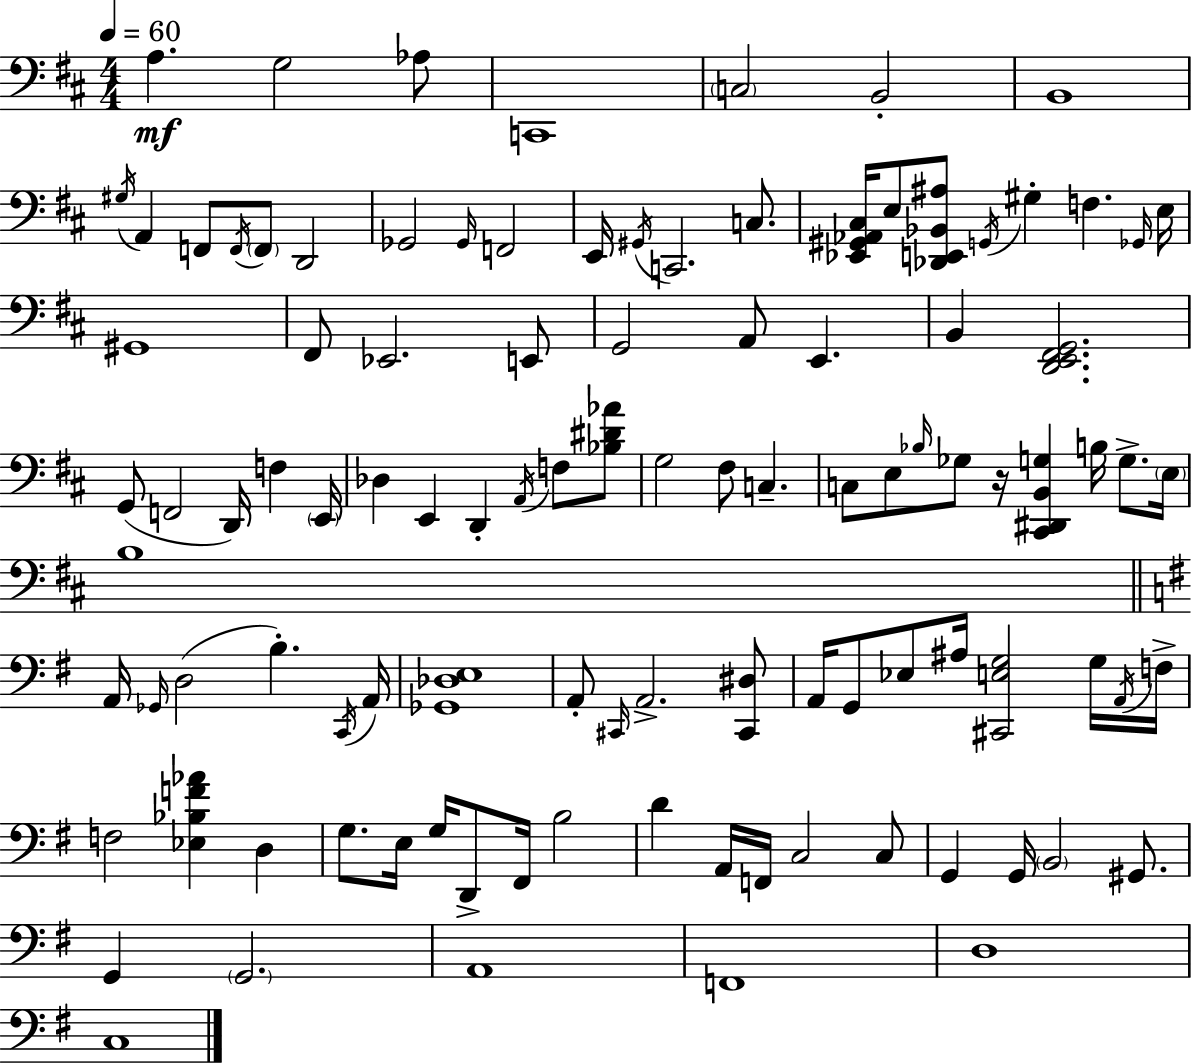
X:1
T:
M:4/4
L:1/8
Q:1/4=60
K:D clef=bass
!mf!A,3 G,4 _A, | =C,,8 | =C,4 .B,,4 | B,,8 |
{/^G,/2} A,,2 =F,, {/=F,,/2} =F,, D,,4 | _G,,4 {_G,,/2} =F,,4 | E,,/2 {/^G,,/2} =C,,6 =C,3/2 | [_E,,^G,,_A,,C,]/2 =E, [_D,,=E,,_B,,^A,] {/=G,,/2} .^G,2 =F,3 {_G,,/2} =E,/2 |
^G,,8 | F,, _E,,6 =E,, | G,,4 A,, E,,3 | B,,2 [D,,E,,F,,G,,]6 |
(G,, =F,,4 D,,/2) =F,2 E,,/2 | _D,2 E,,2 .=D,,2 {/A,,/2} =F, [_B,^D_A] | G,4 F, !tenuto!=C,3 | =C, E, {_B,/2} _G, z/2 [^C,,^D,,=B,,=G,]2 =B,/2 !accent!=G,3/2 E,/2 |
B,8 ||
K:G clef=bass
A,,/2 {_G,,/2} (D,4 .B,3) {/C,,/2} A,,/2 | [_G,,_D,E,]8 | .A,, {^C,,/2} !accent!A,,6 [^C,,^D,] | A,,/2 G,, _E, ^A,/2 [^C,,=E,G,]4 G,/2 {/=A,,/2} !accent!=F,/2 |
=F,4 [_E,_B,=F_A]2 D,2 | G,3/2 E,/2 G,/2 !accent!D,, F,,/2 B,4 | D2 A,,/2 =F,,/2 C,4 C, | G,,2 G,,/2 B,,4 ^G,,3/2 |
G,,2 G,,6 | A,,8 | =F,,8 | D,8 |
C,8 |]